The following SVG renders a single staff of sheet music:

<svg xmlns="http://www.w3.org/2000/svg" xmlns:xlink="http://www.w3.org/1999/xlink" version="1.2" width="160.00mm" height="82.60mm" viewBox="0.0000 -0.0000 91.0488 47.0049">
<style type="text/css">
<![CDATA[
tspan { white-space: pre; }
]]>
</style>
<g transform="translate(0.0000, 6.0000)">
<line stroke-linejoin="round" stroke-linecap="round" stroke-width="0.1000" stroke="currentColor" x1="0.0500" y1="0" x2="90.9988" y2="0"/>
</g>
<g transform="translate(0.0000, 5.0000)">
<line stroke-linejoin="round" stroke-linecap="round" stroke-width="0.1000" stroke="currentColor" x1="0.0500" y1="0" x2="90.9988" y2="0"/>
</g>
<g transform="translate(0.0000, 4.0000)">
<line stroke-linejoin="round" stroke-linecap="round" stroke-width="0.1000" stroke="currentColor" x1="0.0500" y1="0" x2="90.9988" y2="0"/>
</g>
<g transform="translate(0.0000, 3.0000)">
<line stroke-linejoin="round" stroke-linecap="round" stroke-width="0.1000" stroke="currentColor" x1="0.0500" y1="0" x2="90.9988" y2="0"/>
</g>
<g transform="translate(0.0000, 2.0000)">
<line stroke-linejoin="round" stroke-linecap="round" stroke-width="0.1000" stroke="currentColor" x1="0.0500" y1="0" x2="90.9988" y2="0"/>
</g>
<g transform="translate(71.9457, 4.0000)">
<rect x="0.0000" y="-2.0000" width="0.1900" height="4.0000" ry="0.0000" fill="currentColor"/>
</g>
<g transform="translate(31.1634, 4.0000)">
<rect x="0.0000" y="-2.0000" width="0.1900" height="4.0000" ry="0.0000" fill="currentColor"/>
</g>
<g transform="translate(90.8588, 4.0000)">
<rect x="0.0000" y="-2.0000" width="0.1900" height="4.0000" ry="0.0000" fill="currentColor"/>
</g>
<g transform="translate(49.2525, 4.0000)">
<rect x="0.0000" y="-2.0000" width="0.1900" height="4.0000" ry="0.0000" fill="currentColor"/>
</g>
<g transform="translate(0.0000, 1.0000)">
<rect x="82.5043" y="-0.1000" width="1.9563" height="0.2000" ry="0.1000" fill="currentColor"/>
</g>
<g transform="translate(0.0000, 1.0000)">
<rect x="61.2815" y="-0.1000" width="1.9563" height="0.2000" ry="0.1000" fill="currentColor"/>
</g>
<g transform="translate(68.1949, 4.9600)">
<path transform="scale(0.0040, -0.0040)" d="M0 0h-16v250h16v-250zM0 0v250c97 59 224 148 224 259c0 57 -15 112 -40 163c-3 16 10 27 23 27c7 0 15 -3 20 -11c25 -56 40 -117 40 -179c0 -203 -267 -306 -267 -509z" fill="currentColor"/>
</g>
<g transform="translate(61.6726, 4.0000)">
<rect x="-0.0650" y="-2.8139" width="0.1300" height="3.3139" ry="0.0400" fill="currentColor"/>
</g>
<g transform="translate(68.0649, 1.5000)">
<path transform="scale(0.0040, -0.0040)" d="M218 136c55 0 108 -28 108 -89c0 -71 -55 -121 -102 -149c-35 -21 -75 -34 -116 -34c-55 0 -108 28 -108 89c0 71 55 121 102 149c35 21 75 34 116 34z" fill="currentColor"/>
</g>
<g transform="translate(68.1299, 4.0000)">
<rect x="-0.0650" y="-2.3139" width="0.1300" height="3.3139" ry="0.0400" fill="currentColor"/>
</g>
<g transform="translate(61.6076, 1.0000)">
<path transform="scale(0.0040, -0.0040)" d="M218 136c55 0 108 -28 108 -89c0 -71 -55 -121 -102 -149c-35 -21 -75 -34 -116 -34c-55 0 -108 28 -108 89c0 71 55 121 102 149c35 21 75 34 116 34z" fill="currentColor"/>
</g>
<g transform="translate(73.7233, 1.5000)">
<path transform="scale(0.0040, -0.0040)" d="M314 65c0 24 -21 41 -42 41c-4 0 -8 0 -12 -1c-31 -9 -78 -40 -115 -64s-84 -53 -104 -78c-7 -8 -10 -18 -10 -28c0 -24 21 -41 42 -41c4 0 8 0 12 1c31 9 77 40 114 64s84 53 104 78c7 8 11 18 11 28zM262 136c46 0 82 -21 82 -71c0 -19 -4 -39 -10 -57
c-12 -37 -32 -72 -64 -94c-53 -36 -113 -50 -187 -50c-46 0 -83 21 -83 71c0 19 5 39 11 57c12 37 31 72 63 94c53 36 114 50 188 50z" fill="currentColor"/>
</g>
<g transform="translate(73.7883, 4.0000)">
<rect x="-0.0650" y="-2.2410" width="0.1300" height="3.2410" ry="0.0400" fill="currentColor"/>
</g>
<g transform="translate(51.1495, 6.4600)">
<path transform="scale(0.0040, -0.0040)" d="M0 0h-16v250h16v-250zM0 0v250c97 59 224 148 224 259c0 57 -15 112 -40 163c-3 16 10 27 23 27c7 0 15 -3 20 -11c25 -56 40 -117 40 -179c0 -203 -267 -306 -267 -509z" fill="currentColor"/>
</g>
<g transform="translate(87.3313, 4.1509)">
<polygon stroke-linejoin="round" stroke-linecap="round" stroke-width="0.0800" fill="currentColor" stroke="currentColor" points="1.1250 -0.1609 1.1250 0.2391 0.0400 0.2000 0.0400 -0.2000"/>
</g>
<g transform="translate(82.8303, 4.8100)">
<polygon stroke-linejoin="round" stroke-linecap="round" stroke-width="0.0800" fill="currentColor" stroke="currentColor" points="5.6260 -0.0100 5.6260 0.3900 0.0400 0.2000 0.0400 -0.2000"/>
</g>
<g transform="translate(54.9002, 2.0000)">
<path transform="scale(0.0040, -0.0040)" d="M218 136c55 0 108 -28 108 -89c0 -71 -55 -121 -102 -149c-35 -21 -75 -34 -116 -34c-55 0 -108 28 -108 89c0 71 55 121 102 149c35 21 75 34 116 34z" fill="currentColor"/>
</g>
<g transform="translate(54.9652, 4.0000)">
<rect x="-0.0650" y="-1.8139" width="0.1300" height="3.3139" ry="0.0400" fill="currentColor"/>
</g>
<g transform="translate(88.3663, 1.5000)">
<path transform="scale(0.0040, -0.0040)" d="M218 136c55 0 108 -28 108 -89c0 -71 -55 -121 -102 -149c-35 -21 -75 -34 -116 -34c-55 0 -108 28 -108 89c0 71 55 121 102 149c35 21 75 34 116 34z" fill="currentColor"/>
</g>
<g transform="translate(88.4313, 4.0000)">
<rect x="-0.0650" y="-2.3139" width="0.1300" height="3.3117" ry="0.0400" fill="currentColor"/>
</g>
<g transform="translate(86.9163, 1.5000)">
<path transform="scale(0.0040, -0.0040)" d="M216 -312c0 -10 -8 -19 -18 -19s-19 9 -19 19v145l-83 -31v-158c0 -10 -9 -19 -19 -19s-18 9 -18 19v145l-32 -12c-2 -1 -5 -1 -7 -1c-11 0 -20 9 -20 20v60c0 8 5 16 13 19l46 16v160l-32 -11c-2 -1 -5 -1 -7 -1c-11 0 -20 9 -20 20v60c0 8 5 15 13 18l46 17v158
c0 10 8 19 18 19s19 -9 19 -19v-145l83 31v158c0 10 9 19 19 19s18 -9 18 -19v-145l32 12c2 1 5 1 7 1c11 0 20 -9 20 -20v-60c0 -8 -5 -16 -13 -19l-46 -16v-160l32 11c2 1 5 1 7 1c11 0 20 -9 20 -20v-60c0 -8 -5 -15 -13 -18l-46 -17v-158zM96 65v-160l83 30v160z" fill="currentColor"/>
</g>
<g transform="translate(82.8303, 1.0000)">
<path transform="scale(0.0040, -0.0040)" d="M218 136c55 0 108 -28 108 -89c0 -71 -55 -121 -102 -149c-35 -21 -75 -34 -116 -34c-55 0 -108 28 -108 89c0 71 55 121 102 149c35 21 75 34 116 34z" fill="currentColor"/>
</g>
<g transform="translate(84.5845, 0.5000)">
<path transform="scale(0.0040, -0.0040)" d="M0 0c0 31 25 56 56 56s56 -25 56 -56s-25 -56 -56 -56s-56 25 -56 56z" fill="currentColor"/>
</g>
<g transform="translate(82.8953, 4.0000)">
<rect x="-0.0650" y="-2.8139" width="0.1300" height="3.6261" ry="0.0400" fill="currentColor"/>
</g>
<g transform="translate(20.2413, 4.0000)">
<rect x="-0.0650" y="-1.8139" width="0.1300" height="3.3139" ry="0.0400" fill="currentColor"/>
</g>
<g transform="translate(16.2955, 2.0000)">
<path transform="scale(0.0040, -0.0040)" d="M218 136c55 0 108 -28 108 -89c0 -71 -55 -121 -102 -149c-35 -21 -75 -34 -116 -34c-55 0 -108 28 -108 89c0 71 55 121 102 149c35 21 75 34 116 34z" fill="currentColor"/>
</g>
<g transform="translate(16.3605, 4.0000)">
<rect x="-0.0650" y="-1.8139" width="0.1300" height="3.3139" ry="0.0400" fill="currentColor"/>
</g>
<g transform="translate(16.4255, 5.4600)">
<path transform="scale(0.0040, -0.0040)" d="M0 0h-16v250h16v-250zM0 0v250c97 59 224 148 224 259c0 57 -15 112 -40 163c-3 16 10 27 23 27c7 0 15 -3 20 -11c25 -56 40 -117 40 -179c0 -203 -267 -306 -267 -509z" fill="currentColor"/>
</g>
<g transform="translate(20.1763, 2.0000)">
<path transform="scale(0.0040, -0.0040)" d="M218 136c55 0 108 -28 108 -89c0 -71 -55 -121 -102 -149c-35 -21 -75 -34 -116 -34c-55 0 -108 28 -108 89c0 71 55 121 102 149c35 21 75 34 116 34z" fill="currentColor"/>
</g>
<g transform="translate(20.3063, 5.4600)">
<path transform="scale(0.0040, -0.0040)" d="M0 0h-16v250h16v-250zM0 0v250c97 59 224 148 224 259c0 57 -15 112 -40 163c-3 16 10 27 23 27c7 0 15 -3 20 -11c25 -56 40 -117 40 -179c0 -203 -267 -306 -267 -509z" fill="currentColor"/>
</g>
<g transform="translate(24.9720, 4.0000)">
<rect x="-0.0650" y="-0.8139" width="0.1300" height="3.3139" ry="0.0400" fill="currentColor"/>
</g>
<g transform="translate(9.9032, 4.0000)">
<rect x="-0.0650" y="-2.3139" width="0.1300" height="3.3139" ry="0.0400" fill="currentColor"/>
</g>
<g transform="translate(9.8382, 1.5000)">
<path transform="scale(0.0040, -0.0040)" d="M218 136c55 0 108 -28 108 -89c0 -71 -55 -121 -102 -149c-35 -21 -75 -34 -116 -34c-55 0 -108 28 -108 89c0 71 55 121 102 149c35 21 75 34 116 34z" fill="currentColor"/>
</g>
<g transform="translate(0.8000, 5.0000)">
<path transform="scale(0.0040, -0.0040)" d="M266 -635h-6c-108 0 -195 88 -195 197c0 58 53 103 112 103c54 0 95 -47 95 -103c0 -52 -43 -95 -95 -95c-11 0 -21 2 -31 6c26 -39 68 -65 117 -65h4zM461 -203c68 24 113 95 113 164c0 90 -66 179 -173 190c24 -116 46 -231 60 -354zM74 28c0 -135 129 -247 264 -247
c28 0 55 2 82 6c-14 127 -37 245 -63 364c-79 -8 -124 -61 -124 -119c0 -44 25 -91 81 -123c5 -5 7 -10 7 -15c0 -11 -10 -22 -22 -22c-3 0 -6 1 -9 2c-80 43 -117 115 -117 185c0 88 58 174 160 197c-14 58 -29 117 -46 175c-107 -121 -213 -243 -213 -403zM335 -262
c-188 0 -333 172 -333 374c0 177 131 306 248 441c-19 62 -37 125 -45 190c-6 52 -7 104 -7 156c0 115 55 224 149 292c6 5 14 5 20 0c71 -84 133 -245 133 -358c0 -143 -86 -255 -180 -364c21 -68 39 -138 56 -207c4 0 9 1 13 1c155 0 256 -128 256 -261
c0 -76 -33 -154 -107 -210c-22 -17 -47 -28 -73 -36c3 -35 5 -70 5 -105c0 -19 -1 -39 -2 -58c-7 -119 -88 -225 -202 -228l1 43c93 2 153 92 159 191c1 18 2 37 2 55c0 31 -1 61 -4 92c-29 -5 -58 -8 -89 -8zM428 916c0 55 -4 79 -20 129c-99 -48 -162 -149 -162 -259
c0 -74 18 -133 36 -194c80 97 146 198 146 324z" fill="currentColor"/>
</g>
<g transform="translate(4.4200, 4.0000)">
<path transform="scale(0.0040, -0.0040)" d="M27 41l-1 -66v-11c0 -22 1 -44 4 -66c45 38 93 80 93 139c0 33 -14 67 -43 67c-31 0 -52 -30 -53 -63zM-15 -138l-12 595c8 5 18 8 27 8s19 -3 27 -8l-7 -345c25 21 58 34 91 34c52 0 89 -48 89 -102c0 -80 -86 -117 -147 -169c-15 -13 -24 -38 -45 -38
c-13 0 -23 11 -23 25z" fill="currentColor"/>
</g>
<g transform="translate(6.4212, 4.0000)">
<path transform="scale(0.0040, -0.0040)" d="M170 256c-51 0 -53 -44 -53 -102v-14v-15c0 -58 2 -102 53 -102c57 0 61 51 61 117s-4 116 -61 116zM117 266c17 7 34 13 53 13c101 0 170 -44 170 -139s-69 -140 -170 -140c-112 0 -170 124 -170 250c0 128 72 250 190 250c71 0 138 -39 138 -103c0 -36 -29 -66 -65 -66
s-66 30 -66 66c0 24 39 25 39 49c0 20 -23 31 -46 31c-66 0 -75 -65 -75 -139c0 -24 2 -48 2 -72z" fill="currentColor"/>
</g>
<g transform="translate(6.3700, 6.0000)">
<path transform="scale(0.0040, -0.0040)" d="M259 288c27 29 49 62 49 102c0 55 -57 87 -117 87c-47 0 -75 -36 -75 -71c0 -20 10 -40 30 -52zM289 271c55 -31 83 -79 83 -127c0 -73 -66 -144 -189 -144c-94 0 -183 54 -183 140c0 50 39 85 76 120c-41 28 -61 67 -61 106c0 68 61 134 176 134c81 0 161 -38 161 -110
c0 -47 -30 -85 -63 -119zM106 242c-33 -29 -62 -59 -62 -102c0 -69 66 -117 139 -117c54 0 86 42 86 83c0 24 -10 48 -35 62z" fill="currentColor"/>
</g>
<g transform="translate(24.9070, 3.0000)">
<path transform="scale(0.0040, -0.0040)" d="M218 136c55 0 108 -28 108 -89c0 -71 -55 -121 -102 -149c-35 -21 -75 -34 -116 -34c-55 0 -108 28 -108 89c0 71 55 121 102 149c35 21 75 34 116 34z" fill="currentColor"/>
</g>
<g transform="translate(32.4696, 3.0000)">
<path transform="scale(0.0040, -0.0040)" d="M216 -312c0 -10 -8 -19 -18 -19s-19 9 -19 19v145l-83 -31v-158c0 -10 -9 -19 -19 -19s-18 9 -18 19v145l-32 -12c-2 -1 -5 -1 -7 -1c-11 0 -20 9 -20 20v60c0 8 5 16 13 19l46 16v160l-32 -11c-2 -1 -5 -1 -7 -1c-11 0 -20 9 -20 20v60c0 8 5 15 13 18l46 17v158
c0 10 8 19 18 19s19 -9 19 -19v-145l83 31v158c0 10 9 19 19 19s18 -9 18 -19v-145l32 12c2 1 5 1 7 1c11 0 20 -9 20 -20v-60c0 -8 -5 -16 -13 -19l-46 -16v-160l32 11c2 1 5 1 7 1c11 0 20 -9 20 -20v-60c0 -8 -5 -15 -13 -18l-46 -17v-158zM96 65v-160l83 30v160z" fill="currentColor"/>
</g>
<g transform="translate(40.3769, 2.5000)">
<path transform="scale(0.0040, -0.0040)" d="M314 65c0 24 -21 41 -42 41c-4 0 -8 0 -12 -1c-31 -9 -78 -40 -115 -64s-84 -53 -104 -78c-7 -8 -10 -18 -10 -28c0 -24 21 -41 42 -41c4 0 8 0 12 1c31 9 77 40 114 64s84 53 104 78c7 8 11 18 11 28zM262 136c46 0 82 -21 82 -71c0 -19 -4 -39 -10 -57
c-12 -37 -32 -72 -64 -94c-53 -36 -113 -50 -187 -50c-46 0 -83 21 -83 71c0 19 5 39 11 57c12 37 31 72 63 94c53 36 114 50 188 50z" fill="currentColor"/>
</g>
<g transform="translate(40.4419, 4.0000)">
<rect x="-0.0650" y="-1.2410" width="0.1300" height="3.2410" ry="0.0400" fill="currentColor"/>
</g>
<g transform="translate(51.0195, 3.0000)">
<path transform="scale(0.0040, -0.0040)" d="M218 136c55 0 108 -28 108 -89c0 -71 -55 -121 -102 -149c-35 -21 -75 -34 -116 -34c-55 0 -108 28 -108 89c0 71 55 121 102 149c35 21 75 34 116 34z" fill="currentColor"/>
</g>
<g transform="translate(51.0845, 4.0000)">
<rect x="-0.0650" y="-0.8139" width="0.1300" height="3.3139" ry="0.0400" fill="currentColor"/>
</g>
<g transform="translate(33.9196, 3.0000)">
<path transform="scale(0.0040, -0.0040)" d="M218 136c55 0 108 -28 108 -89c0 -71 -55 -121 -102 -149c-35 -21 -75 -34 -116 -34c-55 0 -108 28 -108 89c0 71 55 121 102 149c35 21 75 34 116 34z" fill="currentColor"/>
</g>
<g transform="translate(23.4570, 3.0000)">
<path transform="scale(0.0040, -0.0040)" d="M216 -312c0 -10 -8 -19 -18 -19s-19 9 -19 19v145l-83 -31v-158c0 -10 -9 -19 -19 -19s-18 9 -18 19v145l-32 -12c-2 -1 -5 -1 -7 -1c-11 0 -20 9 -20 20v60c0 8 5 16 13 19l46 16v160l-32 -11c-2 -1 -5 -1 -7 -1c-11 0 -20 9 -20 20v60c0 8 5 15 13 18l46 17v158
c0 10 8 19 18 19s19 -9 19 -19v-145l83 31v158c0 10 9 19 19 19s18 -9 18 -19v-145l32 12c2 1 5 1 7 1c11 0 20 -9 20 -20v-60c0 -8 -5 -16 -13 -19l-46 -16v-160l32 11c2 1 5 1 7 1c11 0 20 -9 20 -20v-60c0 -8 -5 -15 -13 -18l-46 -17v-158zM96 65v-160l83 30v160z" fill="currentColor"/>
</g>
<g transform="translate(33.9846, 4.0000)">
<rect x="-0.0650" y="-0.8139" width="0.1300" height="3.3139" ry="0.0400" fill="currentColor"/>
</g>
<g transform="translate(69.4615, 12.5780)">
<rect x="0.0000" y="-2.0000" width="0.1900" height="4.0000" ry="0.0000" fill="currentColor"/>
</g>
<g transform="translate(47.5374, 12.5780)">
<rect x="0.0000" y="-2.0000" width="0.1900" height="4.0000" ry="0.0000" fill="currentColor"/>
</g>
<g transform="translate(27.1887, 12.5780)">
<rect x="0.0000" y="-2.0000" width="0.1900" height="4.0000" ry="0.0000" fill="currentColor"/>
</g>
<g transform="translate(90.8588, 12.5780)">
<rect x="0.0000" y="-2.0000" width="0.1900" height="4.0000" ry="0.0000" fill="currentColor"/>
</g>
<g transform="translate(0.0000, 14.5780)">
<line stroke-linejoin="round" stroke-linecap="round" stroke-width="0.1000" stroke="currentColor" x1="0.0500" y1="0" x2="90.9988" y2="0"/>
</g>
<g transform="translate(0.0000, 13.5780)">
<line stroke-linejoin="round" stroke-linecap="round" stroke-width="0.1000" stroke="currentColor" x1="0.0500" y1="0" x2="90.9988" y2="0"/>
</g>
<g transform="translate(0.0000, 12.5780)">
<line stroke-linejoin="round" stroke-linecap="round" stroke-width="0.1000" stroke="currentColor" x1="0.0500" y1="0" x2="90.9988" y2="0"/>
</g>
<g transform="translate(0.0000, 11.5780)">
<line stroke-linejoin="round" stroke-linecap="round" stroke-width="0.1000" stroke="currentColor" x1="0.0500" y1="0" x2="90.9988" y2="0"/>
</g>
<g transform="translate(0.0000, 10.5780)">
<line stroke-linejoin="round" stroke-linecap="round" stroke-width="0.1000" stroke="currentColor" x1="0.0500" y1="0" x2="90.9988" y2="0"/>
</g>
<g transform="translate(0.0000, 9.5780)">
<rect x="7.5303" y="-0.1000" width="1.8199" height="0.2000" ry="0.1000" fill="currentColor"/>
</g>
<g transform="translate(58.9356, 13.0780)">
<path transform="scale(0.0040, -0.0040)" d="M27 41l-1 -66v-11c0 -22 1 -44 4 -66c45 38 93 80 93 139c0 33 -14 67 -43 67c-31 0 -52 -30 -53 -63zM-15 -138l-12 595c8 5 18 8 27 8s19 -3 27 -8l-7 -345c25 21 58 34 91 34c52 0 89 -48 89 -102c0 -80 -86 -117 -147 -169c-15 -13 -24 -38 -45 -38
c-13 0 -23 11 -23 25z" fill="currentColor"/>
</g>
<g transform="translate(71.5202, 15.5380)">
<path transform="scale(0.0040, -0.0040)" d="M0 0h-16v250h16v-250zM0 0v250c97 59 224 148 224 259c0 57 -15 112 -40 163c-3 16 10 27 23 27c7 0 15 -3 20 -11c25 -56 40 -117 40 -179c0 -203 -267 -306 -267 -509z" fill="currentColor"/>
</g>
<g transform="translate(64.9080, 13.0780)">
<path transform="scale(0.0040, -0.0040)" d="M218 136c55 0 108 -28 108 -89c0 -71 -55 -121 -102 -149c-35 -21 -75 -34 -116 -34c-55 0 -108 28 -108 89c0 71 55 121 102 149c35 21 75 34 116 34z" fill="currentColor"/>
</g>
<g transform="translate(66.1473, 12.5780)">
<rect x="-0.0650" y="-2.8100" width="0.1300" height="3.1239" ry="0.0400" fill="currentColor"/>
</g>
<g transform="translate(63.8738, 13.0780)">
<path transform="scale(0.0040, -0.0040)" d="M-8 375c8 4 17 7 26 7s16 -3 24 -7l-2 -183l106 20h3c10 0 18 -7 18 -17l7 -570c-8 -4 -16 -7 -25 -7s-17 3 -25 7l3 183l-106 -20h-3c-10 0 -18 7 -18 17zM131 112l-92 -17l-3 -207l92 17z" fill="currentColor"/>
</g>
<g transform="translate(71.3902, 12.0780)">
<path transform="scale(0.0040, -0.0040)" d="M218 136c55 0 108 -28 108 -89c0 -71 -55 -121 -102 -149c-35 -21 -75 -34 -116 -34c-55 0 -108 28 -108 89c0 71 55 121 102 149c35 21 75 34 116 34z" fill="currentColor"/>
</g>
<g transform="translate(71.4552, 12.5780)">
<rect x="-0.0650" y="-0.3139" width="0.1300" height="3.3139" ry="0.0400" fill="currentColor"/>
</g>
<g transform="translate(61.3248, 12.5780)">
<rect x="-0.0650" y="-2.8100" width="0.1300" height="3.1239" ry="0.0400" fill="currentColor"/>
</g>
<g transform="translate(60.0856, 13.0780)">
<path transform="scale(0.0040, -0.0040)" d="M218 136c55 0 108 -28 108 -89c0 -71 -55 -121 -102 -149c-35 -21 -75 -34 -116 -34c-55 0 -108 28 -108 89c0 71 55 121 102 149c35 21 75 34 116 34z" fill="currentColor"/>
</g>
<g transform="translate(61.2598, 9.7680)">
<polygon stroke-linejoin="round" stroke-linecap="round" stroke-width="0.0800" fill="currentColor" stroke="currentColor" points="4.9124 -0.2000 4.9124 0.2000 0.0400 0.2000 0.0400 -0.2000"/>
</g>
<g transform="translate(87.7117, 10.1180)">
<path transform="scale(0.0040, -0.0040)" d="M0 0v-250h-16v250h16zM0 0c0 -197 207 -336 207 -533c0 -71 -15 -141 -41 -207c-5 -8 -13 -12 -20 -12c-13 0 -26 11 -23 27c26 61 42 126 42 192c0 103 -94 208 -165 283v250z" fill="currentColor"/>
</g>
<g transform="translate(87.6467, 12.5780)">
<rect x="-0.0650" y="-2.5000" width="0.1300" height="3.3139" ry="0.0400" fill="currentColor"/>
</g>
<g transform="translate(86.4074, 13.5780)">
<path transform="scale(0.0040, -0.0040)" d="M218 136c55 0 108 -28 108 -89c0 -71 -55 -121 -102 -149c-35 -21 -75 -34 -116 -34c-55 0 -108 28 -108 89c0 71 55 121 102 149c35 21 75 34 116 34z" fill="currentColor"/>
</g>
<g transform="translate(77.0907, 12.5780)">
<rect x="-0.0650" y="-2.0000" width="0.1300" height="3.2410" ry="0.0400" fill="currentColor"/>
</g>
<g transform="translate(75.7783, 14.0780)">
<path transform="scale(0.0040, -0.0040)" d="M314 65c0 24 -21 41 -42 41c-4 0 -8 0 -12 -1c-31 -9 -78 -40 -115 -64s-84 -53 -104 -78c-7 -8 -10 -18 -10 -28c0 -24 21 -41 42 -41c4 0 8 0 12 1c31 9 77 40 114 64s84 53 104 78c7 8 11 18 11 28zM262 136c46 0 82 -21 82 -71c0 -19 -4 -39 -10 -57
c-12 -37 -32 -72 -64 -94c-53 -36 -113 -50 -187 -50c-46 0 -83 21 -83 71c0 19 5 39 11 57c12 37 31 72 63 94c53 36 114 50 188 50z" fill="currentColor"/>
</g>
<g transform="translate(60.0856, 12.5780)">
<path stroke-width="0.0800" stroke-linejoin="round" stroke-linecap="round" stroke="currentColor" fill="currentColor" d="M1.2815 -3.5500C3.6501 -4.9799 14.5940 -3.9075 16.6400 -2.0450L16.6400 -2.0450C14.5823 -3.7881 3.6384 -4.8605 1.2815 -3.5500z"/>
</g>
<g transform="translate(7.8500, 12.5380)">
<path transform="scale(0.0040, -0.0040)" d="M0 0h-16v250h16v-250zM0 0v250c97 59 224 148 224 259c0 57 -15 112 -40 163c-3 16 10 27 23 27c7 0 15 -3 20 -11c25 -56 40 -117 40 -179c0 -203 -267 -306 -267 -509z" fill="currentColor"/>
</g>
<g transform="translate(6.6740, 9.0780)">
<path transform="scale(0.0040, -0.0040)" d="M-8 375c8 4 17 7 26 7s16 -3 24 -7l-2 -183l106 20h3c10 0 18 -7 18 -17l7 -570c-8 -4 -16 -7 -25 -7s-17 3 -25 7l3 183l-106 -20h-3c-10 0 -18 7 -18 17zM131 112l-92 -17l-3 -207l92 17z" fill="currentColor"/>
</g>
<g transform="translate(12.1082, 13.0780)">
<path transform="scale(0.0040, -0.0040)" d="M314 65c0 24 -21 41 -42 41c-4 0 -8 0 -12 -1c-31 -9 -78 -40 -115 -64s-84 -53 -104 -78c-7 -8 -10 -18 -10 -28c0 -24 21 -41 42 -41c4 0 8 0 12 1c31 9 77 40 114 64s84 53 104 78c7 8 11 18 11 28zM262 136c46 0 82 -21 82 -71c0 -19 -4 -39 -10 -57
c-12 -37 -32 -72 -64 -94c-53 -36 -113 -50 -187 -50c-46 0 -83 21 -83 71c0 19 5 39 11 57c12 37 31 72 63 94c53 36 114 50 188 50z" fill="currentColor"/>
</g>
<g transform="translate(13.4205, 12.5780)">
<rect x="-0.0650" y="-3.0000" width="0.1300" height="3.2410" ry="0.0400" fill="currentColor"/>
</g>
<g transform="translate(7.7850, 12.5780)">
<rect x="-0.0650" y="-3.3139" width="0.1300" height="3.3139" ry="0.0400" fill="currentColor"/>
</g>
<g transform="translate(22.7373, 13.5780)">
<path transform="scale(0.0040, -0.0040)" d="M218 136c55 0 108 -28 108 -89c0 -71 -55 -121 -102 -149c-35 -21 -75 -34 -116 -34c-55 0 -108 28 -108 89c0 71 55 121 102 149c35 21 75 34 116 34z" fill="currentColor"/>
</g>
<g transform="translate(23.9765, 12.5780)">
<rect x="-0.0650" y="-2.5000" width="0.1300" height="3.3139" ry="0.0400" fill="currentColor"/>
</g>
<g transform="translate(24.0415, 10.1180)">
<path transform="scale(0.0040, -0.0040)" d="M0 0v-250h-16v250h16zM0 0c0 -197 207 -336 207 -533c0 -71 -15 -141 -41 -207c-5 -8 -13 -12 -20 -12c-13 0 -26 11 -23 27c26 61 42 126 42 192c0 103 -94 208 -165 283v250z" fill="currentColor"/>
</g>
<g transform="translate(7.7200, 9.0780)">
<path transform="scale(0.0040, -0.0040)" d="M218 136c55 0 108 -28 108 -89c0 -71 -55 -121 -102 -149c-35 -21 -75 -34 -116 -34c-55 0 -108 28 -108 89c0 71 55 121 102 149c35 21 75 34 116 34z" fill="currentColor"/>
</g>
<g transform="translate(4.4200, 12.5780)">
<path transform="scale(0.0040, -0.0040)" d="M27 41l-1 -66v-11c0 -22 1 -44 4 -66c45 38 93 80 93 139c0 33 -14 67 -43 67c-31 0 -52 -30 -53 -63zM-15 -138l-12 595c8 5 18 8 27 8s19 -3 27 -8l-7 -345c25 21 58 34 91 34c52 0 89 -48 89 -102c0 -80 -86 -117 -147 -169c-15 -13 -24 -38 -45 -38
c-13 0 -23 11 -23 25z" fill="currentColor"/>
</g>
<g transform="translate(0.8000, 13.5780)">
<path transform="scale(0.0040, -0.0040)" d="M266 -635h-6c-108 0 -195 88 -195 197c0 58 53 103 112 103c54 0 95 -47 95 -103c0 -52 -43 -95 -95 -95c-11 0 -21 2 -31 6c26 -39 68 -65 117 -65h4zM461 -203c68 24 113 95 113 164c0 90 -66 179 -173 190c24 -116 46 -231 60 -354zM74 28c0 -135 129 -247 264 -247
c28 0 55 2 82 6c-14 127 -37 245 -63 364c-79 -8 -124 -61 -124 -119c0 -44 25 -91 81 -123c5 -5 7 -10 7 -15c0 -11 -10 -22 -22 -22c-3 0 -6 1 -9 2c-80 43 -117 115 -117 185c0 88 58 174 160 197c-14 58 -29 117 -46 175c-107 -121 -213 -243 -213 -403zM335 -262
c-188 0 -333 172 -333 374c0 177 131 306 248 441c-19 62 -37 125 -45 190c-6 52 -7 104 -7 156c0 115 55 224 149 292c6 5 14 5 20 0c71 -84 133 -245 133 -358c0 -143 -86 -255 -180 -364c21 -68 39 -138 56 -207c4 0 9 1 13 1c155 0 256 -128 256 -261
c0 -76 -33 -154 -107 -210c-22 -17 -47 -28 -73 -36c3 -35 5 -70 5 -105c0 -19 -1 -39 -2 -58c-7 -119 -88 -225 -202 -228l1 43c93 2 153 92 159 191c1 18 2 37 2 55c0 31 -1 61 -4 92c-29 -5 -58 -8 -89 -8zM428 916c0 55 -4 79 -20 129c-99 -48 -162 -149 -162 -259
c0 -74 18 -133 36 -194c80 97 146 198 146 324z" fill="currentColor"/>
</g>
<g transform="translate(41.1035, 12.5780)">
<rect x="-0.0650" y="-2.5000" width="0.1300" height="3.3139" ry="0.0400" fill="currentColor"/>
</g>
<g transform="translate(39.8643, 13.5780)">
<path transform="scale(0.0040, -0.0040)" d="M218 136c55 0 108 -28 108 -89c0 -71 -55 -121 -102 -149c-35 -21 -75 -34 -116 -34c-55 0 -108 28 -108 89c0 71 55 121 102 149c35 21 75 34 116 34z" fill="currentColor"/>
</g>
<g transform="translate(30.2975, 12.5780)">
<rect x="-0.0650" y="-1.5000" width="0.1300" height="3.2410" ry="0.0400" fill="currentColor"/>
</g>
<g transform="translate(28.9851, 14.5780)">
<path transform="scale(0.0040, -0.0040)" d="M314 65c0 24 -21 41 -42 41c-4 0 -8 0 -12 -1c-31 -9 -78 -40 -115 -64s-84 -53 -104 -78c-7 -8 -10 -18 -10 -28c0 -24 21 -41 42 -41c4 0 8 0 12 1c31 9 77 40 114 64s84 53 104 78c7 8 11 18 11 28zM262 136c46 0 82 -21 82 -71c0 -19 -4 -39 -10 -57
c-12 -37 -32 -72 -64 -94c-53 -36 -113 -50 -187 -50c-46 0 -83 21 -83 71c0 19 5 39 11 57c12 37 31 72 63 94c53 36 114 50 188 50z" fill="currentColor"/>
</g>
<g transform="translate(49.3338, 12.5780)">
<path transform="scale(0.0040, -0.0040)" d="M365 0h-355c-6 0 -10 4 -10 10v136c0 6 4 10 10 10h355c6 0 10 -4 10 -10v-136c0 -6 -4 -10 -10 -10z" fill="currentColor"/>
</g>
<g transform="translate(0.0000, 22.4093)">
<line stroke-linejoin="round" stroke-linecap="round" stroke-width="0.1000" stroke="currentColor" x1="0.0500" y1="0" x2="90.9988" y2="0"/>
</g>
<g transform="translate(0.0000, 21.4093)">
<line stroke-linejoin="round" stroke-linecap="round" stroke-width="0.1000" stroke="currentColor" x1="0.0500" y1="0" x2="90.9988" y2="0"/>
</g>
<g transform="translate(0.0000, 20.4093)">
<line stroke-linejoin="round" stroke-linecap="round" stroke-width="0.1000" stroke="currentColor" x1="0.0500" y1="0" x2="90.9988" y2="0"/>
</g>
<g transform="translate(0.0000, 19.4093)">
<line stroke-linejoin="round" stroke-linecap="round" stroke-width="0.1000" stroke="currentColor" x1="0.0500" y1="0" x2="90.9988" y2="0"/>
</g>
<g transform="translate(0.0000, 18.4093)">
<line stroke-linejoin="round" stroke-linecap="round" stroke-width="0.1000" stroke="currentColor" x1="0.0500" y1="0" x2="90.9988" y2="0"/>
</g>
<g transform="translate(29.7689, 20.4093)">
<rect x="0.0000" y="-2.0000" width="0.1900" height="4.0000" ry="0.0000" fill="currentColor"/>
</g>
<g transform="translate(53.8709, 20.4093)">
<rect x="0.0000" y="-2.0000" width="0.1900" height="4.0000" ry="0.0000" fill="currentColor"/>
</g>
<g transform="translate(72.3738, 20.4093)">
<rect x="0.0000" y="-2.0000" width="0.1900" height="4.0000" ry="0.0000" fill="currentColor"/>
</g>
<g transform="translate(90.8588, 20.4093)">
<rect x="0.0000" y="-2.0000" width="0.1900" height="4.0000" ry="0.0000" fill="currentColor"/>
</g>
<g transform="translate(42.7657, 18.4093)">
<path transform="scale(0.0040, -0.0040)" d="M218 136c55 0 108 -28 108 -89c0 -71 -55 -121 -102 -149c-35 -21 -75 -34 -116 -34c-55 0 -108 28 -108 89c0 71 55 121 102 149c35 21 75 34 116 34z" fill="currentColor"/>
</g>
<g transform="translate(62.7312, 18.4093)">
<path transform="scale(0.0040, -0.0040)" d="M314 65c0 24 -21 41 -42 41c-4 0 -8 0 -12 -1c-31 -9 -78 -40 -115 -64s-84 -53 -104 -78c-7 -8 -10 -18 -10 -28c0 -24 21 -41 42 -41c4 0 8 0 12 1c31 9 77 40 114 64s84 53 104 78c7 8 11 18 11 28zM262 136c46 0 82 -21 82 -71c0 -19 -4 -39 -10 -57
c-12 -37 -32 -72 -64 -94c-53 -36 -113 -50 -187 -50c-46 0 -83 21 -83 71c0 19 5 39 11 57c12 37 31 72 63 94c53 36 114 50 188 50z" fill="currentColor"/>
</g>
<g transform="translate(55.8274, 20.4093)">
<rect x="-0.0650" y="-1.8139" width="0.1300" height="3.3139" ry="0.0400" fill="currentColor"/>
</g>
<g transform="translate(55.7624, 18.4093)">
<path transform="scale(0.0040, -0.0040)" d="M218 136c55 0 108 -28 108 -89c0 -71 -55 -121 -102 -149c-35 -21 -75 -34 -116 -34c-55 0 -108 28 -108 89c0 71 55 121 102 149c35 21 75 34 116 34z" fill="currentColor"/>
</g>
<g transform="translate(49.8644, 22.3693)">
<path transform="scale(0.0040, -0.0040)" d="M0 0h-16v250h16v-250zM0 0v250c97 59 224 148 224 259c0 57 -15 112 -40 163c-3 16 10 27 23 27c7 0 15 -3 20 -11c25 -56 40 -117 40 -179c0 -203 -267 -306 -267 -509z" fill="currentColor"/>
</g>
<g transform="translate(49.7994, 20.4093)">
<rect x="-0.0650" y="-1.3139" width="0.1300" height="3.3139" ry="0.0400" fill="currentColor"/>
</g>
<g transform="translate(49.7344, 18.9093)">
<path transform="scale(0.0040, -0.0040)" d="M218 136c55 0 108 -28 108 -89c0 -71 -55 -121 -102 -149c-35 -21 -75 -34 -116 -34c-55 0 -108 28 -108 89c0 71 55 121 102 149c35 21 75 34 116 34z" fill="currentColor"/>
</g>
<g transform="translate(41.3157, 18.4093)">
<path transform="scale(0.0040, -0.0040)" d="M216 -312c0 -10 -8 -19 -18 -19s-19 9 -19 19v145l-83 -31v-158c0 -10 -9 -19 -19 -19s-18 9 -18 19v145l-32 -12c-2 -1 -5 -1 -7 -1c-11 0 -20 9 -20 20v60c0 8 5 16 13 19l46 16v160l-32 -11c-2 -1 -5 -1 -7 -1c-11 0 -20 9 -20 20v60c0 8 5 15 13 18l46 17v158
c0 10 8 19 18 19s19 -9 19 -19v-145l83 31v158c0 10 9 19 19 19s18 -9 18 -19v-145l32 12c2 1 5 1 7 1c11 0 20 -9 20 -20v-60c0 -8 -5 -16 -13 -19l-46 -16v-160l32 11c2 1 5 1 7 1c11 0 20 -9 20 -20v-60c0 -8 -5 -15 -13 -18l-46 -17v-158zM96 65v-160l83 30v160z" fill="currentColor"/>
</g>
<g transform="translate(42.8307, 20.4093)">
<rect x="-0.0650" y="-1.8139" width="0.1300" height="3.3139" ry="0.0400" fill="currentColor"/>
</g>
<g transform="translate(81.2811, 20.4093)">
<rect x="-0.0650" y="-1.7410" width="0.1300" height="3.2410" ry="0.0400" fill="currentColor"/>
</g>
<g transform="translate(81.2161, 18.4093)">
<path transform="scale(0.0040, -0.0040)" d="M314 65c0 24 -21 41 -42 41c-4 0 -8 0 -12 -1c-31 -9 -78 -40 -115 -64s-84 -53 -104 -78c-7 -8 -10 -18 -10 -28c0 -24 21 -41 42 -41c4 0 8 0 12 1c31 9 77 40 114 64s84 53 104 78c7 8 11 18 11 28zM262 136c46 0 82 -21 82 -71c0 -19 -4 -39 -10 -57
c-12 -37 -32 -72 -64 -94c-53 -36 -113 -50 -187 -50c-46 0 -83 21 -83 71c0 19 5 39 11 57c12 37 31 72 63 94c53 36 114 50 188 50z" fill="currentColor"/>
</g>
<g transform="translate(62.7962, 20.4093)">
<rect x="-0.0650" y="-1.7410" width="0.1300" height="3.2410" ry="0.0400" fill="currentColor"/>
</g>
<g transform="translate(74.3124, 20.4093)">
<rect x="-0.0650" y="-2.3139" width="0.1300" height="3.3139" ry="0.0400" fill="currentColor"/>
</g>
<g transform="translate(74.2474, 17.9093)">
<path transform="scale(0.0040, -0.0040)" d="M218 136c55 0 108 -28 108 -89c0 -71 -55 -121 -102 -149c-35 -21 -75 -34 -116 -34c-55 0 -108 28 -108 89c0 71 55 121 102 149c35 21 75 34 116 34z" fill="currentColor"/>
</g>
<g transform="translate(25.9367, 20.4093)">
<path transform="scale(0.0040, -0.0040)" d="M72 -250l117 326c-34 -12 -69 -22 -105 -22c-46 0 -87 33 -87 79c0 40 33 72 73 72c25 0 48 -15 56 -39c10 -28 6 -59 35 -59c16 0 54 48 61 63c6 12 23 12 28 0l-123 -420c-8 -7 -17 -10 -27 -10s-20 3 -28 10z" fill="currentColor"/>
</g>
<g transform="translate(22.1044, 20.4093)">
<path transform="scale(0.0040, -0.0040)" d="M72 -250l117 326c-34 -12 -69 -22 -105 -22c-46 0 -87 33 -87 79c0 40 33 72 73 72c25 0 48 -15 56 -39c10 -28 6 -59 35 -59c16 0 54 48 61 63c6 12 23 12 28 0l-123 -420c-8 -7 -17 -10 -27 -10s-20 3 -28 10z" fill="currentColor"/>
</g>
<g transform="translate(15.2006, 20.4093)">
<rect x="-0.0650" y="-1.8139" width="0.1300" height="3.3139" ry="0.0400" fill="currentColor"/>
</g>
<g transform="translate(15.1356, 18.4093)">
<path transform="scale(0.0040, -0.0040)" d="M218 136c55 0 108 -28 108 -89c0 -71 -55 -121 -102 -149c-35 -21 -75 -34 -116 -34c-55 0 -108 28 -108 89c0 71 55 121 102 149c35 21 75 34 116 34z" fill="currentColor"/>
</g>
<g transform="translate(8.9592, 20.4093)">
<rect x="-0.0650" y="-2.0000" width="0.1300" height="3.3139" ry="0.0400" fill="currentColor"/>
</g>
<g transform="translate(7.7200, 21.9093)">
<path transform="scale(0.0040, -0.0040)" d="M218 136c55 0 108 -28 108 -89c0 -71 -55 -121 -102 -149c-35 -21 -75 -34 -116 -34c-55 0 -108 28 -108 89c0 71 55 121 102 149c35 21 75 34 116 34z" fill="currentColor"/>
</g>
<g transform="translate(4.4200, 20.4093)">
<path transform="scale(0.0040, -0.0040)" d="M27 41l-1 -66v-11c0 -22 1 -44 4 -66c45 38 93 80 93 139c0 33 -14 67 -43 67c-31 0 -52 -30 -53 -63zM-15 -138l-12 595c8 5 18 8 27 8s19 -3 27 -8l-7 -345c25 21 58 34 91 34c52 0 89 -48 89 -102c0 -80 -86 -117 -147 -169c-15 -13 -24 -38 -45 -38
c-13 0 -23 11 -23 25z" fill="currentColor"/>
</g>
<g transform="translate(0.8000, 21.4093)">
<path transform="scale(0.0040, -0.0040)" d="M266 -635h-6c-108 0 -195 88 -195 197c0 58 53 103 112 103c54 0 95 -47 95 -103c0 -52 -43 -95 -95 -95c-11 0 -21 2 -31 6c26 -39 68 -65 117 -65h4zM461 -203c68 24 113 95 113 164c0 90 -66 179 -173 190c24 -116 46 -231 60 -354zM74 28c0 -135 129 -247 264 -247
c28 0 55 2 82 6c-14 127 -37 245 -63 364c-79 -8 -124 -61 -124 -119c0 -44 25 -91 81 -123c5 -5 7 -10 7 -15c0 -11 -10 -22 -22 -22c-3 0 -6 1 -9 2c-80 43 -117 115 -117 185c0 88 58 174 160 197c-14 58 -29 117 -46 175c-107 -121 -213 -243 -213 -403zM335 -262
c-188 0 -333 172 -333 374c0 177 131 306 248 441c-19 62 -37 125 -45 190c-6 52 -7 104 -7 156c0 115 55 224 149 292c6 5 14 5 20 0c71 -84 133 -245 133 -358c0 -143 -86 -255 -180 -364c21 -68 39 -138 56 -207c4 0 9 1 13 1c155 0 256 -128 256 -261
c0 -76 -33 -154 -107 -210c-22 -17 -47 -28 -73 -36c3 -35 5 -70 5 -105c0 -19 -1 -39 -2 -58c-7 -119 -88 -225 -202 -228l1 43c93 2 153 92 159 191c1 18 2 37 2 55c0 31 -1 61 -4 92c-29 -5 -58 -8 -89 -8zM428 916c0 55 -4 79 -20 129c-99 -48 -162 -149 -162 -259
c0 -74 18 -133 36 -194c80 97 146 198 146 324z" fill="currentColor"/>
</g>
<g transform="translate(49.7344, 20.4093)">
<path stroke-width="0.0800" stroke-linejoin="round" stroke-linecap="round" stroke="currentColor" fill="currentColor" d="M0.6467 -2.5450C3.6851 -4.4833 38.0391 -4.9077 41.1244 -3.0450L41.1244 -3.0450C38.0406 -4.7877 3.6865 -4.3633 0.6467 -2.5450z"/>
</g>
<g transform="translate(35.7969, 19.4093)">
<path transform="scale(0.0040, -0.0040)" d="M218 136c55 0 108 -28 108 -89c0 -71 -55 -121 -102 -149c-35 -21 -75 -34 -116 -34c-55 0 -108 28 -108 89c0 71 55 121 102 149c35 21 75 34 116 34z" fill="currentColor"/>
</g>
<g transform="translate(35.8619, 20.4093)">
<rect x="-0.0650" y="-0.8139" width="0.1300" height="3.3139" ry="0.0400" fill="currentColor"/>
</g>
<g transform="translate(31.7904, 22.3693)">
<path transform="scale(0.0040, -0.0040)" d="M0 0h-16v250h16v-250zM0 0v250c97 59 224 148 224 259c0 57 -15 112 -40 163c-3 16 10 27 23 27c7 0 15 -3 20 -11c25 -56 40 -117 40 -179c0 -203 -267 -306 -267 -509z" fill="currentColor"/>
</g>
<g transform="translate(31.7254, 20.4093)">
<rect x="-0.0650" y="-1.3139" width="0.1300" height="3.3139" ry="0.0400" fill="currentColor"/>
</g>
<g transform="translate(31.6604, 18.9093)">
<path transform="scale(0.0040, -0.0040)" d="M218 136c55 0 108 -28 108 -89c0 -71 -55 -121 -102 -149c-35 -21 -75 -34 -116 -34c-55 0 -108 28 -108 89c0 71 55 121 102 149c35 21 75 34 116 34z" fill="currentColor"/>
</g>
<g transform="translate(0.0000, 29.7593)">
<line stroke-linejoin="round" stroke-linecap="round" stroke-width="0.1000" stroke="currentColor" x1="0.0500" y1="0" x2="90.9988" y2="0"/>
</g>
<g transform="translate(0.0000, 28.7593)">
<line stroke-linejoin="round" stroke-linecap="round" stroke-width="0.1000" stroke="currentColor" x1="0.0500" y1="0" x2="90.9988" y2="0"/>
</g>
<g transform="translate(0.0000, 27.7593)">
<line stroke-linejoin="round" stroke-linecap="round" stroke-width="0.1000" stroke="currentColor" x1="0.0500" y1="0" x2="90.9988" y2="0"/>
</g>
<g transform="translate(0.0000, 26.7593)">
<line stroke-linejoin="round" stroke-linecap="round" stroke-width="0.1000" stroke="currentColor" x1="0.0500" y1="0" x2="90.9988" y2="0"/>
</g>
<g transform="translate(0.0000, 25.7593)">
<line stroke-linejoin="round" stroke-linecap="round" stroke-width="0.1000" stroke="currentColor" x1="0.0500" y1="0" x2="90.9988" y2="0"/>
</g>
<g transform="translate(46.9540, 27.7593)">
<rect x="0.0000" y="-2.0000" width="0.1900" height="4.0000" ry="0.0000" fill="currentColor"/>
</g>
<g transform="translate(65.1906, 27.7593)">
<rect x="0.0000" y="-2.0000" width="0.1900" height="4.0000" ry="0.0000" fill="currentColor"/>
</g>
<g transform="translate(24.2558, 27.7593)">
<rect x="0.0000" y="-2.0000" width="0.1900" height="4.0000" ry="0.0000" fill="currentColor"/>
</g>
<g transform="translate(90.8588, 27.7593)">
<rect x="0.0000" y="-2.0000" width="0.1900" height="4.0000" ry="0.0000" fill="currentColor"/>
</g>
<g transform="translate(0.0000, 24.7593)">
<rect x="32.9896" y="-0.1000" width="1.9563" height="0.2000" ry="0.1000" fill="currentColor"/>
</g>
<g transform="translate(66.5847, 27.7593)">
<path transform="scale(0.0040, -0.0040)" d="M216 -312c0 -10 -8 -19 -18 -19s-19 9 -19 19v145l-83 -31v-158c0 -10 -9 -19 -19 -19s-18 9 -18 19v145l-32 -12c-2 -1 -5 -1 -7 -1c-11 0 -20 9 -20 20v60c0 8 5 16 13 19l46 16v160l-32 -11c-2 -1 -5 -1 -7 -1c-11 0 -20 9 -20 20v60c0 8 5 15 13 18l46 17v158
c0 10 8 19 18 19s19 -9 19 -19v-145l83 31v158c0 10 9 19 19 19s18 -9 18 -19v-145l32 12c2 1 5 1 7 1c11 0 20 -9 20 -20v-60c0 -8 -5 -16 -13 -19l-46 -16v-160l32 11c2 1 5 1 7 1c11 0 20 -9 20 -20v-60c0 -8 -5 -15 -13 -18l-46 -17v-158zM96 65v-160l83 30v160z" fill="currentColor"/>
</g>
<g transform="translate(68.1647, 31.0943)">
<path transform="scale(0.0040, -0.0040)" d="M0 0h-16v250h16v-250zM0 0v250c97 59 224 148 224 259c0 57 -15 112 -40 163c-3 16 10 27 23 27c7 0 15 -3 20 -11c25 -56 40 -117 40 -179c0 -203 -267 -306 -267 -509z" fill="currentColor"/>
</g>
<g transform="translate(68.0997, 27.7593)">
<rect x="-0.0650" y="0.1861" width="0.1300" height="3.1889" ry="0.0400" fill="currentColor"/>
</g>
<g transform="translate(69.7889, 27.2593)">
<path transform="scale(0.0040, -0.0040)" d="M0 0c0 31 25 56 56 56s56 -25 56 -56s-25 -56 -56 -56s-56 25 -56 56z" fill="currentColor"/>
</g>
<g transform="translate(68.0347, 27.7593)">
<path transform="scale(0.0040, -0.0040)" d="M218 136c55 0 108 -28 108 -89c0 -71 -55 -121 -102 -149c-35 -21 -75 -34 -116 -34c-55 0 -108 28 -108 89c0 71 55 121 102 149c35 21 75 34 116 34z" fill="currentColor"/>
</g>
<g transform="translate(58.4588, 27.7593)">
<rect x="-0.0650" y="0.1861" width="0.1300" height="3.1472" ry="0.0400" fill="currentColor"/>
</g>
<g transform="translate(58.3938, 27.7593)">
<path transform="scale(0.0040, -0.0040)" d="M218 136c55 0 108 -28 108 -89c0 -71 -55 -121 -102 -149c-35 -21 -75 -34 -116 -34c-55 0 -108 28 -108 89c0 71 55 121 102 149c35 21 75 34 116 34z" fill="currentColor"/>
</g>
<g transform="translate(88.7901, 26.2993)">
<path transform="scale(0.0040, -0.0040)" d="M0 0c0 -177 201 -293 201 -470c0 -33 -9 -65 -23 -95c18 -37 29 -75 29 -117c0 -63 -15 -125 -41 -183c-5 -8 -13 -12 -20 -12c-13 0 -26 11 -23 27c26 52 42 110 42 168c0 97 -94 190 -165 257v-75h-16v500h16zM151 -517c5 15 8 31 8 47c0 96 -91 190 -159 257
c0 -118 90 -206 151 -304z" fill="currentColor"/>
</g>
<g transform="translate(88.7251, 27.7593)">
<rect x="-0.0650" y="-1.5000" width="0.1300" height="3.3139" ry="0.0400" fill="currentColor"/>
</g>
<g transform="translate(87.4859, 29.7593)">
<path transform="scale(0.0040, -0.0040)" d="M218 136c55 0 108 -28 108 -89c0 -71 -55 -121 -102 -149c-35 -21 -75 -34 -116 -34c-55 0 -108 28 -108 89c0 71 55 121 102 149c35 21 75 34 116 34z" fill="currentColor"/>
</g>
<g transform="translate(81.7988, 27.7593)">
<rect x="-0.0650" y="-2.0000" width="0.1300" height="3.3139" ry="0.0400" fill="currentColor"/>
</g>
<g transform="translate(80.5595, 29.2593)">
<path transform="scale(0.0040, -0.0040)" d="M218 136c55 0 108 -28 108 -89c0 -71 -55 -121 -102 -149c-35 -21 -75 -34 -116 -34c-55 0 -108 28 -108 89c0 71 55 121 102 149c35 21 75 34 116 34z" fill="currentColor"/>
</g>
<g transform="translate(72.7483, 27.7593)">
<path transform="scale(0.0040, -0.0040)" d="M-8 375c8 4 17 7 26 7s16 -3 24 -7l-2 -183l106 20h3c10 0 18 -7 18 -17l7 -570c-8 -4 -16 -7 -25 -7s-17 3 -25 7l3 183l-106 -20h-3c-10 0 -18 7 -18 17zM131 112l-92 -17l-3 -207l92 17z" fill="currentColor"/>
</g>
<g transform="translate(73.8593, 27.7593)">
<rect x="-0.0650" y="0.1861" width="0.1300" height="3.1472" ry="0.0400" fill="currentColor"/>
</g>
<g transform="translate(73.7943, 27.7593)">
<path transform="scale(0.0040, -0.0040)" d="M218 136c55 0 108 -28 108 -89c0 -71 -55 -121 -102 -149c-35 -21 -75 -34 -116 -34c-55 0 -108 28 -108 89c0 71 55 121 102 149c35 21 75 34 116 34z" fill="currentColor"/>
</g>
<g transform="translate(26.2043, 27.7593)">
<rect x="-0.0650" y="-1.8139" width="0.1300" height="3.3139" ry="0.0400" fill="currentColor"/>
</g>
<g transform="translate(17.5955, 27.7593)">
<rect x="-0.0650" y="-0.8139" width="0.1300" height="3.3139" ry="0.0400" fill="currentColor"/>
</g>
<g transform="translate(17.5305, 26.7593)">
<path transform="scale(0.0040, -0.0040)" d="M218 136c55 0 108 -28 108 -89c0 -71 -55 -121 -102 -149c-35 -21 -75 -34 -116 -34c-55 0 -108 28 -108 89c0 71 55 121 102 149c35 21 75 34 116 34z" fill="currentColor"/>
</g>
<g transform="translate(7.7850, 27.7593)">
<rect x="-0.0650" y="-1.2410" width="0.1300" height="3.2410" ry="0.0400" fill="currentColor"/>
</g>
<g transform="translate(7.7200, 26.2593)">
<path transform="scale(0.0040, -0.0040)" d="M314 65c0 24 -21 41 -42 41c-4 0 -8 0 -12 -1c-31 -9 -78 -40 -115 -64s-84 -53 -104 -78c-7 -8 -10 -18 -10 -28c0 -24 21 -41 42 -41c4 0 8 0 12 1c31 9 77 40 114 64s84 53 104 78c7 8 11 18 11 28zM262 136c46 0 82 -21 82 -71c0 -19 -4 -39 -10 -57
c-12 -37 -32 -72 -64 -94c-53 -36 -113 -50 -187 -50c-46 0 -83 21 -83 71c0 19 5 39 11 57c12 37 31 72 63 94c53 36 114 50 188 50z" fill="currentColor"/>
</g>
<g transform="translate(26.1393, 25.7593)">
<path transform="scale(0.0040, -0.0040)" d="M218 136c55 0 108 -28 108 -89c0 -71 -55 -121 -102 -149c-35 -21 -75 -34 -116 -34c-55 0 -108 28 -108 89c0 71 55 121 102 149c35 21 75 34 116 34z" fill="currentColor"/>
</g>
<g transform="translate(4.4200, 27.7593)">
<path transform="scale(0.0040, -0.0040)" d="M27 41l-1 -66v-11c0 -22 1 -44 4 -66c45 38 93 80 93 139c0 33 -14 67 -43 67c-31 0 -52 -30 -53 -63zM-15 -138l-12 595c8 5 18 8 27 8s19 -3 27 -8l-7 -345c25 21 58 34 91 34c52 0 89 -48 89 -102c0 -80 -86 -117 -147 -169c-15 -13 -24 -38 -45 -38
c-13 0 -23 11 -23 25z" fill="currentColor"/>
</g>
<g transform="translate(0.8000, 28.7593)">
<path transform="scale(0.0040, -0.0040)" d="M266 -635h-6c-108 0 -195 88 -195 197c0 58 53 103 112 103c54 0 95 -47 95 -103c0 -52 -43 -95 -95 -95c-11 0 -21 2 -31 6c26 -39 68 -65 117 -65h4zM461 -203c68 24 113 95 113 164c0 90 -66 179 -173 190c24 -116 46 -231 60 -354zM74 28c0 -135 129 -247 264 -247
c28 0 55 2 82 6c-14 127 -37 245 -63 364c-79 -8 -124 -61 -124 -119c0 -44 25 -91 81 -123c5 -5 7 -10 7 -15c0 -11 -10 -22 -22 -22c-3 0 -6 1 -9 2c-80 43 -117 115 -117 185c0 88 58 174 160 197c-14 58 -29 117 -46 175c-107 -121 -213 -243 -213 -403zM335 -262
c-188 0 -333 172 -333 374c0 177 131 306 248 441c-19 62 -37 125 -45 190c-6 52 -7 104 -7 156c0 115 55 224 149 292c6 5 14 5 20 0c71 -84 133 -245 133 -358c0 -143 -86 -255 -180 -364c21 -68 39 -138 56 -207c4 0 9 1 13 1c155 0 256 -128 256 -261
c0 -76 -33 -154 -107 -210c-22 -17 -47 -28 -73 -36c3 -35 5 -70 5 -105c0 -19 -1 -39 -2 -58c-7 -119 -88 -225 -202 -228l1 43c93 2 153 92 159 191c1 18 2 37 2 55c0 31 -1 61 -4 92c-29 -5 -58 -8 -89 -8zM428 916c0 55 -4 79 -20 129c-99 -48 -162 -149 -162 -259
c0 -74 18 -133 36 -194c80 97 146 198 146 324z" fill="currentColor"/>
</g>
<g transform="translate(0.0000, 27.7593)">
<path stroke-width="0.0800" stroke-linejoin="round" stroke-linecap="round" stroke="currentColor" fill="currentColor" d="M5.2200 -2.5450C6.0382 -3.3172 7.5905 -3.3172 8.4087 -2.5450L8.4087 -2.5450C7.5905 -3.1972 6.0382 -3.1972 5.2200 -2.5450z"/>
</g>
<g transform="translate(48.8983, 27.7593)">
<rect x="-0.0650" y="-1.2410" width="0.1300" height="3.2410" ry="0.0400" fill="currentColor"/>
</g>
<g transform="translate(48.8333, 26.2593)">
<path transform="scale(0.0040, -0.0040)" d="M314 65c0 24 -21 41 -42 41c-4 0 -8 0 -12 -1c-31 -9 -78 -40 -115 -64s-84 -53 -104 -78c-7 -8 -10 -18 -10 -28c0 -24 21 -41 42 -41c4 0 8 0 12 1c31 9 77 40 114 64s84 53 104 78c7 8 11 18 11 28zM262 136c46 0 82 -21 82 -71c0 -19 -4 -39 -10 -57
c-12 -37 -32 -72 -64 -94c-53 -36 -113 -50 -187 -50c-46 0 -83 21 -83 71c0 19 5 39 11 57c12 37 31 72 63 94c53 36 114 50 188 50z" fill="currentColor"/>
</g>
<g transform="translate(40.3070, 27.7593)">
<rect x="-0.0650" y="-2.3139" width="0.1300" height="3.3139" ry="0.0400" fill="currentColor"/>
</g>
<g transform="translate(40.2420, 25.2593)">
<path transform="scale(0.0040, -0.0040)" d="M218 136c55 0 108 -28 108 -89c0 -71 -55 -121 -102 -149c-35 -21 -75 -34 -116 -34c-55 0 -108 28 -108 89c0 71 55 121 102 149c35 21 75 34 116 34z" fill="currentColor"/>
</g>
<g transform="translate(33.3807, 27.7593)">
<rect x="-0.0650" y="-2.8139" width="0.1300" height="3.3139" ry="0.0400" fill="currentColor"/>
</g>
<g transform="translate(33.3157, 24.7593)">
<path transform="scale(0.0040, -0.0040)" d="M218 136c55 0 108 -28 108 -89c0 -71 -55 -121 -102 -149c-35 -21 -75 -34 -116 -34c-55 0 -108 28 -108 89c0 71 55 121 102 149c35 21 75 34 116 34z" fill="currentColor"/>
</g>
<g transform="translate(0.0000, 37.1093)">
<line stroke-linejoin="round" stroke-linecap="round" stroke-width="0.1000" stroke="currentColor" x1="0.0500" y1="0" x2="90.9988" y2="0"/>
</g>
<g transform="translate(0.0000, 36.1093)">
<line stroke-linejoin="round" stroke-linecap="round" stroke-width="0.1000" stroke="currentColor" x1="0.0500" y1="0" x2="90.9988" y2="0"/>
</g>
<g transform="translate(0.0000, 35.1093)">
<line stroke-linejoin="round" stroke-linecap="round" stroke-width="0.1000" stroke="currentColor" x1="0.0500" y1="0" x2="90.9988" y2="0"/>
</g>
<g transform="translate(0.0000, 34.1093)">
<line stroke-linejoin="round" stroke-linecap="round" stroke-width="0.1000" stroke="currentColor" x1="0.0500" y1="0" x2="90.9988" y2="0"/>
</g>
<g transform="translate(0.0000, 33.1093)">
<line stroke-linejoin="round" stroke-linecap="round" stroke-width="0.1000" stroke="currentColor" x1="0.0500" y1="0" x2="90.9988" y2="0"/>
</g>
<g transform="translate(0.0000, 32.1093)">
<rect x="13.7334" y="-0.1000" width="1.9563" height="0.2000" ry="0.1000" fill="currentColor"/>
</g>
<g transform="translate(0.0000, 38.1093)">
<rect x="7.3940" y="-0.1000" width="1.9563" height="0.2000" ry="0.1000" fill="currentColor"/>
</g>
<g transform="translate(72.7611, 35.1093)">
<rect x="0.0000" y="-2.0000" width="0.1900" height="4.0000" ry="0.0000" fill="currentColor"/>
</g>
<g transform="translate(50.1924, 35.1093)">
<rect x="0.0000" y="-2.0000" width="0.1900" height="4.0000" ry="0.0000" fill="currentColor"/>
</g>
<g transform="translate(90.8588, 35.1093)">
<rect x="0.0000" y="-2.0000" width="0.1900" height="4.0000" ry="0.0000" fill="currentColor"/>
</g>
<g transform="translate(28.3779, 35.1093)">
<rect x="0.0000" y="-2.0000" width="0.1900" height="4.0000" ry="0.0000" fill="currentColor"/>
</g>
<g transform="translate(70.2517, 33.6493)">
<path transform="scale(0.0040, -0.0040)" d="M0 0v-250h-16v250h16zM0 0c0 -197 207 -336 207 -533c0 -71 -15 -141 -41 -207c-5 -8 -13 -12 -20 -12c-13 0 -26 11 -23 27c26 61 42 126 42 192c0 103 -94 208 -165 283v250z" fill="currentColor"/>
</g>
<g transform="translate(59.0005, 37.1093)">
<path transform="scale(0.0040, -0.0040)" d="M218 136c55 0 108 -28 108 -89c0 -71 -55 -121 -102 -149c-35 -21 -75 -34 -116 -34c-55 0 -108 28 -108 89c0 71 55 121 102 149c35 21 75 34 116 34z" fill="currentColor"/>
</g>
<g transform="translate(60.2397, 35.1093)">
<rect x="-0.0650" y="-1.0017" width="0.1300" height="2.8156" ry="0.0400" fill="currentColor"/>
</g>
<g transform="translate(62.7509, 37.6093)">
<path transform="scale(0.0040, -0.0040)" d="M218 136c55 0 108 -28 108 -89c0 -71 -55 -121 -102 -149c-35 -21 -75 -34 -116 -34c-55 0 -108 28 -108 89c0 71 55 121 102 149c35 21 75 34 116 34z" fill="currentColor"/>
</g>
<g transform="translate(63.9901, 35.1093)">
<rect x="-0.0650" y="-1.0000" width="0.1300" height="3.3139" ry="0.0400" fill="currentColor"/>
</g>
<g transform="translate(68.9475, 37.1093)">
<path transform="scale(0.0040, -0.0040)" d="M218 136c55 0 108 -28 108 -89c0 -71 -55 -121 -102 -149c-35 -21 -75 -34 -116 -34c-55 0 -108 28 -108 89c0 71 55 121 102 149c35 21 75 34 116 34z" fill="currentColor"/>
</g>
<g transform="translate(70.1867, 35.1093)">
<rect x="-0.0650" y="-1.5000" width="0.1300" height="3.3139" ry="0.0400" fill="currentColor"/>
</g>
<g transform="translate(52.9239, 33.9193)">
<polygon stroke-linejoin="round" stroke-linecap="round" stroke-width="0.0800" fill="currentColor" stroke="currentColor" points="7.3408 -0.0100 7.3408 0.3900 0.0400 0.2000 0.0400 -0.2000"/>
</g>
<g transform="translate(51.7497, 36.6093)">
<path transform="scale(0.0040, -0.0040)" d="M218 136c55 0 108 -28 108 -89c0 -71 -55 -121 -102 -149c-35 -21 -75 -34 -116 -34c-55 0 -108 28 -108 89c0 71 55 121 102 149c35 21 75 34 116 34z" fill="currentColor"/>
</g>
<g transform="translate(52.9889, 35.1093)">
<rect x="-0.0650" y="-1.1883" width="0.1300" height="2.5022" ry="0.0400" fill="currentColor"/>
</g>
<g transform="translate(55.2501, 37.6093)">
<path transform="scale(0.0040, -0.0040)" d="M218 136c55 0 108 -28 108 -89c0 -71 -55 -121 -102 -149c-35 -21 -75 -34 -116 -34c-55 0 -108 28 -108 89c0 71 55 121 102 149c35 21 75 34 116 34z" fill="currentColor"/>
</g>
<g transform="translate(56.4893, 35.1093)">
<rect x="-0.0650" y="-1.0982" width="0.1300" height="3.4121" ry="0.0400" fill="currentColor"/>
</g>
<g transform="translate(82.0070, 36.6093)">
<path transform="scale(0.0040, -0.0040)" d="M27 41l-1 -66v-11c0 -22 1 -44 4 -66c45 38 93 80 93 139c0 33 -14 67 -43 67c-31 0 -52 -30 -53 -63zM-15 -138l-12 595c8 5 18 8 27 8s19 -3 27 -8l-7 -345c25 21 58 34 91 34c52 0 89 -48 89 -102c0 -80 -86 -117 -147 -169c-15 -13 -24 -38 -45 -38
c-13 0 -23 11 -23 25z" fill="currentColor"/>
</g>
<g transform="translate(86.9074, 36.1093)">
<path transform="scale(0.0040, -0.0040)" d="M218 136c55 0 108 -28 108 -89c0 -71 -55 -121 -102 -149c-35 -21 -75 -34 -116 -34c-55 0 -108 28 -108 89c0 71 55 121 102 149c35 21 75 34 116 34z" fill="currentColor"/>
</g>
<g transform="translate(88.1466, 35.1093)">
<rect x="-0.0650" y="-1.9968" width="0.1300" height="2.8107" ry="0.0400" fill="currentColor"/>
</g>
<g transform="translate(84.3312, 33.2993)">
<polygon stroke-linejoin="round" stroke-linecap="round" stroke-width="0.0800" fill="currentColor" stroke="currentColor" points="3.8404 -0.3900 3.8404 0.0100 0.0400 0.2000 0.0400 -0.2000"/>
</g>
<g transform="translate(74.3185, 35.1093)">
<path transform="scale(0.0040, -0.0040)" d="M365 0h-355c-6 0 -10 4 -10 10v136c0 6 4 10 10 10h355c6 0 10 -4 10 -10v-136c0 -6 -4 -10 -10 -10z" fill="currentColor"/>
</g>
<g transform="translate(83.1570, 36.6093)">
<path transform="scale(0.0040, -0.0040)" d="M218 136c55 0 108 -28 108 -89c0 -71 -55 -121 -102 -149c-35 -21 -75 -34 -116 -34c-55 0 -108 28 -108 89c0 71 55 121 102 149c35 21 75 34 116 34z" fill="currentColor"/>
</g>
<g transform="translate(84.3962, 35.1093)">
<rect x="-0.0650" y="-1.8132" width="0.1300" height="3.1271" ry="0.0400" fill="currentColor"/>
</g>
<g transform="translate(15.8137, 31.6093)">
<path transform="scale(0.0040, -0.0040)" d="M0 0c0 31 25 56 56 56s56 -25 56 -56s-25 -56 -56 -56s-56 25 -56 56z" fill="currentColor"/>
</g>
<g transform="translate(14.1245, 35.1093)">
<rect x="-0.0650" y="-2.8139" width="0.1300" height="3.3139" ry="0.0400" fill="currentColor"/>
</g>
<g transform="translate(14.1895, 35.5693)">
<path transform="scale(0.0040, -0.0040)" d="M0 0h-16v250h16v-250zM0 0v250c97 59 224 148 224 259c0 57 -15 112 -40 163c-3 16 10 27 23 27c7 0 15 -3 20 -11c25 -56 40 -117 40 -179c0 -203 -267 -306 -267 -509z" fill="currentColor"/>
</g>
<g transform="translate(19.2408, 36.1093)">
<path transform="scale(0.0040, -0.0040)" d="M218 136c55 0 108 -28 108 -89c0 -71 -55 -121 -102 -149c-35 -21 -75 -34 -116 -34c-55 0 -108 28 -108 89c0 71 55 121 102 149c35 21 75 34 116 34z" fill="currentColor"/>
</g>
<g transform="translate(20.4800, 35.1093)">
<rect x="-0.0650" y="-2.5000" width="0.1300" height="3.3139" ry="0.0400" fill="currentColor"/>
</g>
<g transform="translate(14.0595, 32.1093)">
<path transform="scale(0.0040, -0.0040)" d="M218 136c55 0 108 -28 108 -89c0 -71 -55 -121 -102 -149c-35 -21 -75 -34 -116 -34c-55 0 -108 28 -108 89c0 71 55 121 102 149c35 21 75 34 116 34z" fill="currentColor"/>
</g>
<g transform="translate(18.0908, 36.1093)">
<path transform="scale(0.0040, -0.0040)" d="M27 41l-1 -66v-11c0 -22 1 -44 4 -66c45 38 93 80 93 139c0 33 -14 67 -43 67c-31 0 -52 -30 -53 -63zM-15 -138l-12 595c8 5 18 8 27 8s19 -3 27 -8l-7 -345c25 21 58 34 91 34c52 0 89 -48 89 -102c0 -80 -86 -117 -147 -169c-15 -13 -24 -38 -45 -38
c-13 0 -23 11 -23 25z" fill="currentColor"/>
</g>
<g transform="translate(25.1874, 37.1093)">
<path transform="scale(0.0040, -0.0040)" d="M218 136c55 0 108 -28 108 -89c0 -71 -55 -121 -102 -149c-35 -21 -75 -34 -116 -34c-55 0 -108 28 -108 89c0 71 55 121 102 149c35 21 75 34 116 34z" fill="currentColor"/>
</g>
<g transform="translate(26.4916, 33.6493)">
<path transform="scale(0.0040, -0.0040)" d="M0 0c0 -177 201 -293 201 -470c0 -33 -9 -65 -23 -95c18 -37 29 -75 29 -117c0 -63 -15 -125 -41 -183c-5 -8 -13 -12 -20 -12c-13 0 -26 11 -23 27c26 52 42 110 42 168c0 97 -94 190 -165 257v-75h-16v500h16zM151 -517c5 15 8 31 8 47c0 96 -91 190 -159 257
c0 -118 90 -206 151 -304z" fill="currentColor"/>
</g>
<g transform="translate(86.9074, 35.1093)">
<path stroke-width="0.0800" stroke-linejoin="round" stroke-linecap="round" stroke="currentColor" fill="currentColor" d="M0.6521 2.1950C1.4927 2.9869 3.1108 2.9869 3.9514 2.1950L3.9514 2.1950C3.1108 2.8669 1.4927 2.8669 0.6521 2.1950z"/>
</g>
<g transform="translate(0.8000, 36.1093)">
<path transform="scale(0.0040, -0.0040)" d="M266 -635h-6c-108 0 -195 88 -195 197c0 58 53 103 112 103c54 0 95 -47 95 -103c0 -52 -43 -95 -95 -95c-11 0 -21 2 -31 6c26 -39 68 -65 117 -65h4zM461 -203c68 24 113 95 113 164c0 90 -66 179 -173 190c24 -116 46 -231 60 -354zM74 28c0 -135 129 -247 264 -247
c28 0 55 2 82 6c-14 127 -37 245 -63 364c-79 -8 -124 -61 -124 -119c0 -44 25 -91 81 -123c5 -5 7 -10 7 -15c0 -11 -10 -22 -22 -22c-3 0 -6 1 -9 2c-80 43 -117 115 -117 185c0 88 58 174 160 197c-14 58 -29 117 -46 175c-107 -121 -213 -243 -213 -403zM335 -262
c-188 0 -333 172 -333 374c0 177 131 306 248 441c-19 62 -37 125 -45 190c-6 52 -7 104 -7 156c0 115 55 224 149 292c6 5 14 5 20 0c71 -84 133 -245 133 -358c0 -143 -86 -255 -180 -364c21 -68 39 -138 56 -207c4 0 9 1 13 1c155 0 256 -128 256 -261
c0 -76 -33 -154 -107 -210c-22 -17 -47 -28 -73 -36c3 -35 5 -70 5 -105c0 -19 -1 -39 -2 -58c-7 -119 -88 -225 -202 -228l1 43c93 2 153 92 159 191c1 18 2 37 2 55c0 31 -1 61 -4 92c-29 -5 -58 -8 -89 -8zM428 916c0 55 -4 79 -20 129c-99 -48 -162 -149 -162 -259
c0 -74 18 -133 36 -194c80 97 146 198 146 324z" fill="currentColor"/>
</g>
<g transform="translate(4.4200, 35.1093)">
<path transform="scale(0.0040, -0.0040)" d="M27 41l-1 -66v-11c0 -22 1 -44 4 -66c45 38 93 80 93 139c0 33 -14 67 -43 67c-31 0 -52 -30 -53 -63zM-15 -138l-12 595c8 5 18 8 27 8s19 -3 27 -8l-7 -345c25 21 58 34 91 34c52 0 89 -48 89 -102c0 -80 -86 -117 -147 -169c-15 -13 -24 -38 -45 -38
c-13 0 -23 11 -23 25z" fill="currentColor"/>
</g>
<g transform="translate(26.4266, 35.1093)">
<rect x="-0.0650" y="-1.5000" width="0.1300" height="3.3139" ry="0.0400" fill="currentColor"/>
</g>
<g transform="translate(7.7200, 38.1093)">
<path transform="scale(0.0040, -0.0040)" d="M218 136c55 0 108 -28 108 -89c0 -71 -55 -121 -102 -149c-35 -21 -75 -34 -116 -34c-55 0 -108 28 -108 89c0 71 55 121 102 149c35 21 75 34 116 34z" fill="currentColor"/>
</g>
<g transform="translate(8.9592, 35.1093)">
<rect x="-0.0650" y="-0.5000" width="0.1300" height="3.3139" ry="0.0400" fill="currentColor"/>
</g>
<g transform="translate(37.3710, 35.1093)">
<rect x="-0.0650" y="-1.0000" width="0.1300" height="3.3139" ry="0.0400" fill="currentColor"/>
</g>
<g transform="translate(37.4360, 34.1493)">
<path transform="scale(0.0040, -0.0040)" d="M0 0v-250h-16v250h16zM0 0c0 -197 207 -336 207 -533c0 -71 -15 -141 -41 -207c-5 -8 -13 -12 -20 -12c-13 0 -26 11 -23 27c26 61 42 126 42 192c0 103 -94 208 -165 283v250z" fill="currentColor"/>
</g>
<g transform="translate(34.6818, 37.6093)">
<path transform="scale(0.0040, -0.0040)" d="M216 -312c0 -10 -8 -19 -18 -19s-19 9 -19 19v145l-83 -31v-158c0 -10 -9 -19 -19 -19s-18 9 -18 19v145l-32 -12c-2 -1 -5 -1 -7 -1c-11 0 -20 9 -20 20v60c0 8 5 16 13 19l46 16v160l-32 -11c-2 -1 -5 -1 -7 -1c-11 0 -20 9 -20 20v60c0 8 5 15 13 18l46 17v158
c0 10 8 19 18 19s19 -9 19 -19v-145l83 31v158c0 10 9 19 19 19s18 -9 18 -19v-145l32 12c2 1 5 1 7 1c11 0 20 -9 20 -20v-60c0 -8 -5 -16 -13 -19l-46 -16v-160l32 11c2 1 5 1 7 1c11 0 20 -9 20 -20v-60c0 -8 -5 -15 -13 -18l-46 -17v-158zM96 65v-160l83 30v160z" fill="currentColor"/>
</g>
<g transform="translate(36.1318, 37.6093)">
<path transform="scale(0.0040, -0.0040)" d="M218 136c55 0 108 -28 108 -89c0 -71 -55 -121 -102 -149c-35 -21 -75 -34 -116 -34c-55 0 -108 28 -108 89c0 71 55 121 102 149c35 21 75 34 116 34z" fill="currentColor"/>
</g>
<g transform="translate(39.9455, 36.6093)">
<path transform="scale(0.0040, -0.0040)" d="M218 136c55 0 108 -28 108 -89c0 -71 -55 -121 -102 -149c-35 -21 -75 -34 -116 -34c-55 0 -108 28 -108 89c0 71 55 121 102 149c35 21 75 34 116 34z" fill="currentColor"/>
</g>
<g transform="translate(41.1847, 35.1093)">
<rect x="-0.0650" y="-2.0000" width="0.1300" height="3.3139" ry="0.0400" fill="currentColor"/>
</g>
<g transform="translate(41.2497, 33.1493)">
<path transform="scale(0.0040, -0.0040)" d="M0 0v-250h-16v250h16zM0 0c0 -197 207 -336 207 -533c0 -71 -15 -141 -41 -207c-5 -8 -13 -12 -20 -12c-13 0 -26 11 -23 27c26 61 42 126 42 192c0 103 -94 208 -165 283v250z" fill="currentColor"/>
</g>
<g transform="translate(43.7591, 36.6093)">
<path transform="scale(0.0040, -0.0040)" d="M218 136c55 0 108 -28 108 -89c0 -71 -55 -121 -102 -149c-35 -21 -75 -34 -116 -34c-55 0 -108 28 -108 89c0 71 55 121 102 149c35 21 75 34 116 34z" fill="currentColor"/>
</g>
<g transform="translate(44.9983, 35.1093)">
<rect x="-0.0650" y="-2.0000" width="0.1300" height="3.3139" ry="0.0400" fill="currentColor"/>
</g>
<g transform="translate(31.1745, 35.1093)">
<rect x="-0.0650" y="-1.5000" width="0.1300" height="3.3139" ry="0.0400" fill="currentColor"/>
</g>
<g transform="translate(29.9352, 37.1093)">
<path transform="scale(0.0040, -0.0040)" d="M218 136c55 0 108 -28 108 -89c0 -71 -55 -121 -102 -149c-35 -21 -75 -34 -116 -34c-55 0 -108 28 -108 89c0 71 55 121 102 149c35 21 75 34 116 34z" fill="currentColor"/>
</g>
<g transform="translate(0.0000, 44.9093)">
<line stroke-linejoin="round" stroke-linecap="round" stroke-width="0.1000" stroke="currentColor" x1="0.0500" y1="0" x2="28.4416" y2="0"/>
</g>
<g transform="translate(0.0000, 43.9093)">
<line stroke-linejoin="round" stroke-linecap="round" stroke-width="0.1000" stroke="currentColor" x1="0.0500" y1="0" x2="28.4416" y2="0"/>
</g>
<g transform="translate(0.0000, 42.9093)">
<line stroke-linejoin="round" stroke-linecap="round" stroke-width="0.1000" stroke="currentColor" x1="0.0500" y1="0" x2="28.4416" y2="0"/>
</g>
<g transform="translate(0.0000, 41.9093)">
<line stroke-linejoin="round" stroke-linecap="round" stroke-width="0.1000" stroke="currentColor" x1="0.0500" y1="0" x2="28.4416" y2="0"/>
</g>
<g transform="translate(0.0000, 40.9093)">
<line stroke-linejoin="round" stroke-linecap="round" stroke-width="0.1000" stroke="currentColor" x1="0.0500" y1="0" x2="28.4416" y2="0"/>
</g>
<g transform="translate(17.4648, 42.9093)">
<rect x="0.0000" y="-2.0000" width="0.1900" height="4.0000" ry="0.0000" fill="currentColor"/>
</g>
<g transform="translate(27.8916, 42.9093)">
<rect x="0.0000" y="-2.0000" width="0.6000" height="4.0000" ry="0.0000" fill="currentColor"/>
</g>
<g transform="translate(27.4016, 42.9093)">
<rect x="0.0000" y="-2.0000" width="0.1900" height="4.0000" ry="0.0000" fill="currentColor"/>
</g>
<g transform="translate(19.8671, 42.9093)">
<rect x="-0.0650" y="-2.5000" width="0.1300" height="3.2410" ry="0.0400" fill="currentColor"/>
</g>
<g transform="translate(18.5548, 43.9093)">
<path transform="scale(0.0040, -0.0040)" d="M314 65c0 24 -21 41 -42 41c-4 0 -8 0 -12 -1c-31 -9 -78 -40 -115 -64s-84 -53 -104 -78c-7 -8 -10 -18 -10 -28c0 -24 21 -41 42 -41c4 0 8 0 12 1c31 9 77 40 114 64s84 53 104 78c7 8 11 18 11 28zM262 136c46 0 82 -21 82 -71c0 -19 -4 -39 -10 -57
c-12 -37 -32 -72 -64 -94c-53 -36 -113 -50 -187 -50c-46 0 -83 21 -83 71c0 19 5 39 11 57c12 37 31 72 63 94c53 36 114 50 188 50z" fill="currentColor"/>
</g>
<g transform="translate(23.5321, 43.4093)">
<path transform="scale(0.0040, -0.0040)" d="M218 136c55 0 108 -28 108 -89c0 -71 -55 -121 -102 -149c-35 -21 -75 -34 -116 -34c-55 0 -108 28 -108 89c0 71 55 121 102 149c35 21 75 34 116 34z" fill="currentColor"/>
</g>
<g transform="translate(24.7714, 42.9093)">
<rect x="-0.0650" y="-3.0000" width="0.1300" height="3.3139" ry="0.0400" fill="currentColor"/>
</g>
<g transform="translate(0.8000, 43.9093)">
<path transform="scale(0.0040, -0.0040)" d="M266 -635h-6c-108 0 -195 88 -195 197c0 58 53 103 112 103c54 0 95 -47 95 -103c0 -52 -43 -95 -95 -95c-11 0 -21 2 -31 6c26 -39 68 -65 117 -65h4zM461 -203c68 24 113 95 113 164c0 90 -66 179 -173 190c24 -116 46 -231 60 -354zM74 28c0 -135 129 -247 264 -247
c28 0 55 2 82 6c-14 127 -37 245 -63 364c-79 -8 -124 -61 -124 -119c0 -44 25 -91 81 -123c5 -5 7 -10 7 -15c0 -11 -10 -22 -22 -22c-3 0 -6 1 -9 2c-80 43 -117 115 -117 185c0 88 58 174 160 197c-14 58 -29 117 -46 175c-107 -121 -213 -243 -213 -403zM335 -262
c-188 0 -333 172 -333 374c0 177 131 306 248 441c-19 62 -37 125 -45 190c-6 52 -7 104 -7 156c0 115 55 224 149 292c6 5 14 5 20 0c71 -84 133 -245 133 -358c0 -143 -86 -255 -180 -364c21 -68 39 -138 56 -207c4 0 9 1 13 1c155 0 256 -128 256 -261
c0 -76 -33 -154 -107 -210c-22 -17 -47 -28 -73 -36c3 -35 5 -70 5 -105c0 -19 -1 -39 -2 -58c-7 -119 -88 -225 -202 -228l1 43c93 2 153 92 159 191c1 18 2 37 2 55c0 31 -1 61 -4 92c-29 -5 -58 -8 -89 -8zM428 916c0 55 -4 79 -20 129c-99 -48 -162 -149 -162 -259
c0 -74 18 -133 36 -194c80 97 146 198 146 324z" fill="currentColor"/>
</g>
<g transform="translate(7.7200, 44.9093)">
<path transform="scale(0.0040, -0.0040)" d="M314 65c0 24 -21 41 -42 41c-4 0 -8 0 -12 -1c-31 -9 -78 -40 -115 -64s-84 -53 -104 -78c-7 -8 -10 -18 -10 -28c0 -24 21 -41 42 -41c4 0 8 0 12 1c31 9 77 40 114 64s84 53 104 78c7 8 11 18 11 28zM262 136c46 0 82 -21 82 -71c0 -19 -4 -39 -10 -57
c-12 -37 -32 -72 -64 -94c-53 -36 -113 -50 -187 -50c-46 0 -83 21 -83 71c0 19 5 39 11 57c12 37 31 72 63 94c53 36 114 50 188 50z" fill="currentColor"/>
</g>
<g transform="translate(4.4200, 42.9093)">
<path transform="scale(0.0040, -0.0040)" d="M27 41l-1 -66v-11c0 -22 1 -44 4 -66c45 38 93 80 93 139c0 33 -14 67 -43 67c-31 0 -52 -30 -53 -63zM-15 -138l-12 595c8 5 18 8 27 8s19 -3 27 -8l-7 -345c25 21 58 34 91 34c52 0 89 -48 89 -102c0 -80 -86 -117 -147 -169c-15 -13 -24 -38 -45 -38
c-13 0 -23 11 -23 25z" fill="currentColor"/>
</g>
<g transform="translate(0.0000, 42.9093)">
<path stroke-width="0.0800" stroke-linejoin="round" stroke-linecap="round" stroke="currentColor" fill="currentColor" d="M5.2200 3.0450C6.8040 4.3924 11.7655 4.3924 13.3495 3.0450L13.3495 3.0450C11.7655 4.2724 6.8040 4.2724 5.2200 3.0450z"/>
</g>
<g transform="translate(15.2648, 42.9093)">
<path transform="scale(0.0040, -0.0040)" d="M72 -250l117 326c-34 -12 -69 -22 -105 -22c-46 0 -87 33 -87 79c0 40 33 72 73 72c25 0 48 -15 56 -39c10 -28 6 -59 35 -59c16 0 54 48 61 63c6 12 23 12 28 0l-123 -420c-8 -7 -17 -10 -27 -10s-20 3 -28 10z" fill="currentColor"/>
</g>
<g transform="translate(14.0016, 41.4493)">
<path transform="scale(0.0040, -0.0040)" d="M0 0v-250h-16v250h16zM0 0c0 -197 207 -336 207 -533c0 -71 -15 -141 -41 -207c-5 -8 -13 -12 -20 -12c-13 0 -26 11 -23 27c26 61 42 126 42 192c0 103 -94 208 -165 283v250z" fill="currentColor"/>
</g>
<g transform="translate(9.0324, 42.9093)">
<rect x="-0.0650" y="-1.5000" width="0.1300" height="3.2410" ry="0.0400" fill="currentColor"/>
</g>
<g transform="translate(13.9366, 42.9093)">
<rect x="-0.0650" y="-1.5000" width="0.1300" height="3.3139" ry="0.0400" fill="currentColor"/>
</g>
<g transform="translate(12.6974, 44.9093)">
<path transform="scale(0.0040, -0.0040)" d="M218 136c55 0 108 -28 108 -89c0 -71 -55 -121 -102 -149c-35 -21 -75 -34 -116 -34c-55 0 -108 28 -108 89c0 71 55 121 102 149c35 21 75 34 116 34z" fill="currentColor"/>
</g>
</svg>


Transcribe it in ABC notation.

X:1
T:
M:6/8
L:1/8
K:F
g2 f f ^d2 | ^d2 e4 | d f2 a2 g | g4 a3/2 ^g/2 |
=b A4 G | E4 G2 | z4 (_A =A | c F4) G |
F2 f2 z z | e d2 ^f2 (e | f2 f4 | g2 f4 |
e4) d2 | f2 a2 g2 | e4 B2 | ^B3/2 =B2 F2 E/2 |
C2 a3/2 _G2 E/2 | E2 ^D F F2 | F D E D2 E | z4 _F (G |
E4 E) z | G4 A2 |]